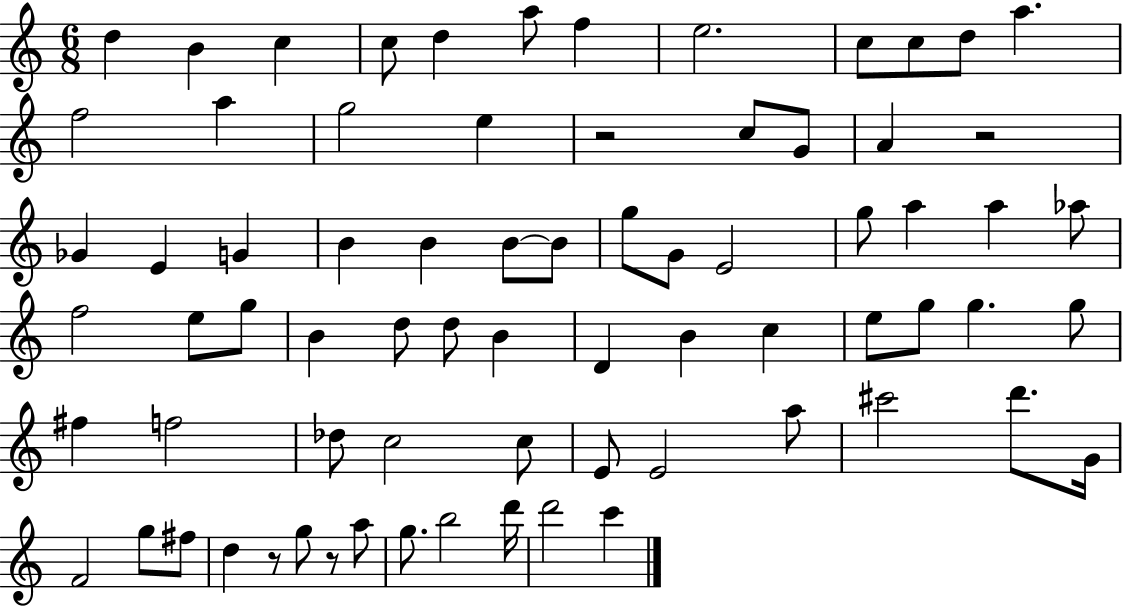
X:1
T:
M:6/8
L:1/8
K:C
d2 B2 c2 | c d2 a f2 | e6 | c c d a3 |
f4 a2 | g4 e2 | z4 c G | A2 z4 |
_G2 E2 =G2 | B2 B2 B- B | g G E4 | g a2 a2 _a |
f4 e g | B2 d d B2 | D2 B2 c2 | e g g3 g |
^f2 =f4 | _d c4 c | E E4 a | ^c'4 d'3/2 G/2 |
F4 g ^f | d2 z g z a | g3/2 b4 d'/2 | d'4 c'2 |]